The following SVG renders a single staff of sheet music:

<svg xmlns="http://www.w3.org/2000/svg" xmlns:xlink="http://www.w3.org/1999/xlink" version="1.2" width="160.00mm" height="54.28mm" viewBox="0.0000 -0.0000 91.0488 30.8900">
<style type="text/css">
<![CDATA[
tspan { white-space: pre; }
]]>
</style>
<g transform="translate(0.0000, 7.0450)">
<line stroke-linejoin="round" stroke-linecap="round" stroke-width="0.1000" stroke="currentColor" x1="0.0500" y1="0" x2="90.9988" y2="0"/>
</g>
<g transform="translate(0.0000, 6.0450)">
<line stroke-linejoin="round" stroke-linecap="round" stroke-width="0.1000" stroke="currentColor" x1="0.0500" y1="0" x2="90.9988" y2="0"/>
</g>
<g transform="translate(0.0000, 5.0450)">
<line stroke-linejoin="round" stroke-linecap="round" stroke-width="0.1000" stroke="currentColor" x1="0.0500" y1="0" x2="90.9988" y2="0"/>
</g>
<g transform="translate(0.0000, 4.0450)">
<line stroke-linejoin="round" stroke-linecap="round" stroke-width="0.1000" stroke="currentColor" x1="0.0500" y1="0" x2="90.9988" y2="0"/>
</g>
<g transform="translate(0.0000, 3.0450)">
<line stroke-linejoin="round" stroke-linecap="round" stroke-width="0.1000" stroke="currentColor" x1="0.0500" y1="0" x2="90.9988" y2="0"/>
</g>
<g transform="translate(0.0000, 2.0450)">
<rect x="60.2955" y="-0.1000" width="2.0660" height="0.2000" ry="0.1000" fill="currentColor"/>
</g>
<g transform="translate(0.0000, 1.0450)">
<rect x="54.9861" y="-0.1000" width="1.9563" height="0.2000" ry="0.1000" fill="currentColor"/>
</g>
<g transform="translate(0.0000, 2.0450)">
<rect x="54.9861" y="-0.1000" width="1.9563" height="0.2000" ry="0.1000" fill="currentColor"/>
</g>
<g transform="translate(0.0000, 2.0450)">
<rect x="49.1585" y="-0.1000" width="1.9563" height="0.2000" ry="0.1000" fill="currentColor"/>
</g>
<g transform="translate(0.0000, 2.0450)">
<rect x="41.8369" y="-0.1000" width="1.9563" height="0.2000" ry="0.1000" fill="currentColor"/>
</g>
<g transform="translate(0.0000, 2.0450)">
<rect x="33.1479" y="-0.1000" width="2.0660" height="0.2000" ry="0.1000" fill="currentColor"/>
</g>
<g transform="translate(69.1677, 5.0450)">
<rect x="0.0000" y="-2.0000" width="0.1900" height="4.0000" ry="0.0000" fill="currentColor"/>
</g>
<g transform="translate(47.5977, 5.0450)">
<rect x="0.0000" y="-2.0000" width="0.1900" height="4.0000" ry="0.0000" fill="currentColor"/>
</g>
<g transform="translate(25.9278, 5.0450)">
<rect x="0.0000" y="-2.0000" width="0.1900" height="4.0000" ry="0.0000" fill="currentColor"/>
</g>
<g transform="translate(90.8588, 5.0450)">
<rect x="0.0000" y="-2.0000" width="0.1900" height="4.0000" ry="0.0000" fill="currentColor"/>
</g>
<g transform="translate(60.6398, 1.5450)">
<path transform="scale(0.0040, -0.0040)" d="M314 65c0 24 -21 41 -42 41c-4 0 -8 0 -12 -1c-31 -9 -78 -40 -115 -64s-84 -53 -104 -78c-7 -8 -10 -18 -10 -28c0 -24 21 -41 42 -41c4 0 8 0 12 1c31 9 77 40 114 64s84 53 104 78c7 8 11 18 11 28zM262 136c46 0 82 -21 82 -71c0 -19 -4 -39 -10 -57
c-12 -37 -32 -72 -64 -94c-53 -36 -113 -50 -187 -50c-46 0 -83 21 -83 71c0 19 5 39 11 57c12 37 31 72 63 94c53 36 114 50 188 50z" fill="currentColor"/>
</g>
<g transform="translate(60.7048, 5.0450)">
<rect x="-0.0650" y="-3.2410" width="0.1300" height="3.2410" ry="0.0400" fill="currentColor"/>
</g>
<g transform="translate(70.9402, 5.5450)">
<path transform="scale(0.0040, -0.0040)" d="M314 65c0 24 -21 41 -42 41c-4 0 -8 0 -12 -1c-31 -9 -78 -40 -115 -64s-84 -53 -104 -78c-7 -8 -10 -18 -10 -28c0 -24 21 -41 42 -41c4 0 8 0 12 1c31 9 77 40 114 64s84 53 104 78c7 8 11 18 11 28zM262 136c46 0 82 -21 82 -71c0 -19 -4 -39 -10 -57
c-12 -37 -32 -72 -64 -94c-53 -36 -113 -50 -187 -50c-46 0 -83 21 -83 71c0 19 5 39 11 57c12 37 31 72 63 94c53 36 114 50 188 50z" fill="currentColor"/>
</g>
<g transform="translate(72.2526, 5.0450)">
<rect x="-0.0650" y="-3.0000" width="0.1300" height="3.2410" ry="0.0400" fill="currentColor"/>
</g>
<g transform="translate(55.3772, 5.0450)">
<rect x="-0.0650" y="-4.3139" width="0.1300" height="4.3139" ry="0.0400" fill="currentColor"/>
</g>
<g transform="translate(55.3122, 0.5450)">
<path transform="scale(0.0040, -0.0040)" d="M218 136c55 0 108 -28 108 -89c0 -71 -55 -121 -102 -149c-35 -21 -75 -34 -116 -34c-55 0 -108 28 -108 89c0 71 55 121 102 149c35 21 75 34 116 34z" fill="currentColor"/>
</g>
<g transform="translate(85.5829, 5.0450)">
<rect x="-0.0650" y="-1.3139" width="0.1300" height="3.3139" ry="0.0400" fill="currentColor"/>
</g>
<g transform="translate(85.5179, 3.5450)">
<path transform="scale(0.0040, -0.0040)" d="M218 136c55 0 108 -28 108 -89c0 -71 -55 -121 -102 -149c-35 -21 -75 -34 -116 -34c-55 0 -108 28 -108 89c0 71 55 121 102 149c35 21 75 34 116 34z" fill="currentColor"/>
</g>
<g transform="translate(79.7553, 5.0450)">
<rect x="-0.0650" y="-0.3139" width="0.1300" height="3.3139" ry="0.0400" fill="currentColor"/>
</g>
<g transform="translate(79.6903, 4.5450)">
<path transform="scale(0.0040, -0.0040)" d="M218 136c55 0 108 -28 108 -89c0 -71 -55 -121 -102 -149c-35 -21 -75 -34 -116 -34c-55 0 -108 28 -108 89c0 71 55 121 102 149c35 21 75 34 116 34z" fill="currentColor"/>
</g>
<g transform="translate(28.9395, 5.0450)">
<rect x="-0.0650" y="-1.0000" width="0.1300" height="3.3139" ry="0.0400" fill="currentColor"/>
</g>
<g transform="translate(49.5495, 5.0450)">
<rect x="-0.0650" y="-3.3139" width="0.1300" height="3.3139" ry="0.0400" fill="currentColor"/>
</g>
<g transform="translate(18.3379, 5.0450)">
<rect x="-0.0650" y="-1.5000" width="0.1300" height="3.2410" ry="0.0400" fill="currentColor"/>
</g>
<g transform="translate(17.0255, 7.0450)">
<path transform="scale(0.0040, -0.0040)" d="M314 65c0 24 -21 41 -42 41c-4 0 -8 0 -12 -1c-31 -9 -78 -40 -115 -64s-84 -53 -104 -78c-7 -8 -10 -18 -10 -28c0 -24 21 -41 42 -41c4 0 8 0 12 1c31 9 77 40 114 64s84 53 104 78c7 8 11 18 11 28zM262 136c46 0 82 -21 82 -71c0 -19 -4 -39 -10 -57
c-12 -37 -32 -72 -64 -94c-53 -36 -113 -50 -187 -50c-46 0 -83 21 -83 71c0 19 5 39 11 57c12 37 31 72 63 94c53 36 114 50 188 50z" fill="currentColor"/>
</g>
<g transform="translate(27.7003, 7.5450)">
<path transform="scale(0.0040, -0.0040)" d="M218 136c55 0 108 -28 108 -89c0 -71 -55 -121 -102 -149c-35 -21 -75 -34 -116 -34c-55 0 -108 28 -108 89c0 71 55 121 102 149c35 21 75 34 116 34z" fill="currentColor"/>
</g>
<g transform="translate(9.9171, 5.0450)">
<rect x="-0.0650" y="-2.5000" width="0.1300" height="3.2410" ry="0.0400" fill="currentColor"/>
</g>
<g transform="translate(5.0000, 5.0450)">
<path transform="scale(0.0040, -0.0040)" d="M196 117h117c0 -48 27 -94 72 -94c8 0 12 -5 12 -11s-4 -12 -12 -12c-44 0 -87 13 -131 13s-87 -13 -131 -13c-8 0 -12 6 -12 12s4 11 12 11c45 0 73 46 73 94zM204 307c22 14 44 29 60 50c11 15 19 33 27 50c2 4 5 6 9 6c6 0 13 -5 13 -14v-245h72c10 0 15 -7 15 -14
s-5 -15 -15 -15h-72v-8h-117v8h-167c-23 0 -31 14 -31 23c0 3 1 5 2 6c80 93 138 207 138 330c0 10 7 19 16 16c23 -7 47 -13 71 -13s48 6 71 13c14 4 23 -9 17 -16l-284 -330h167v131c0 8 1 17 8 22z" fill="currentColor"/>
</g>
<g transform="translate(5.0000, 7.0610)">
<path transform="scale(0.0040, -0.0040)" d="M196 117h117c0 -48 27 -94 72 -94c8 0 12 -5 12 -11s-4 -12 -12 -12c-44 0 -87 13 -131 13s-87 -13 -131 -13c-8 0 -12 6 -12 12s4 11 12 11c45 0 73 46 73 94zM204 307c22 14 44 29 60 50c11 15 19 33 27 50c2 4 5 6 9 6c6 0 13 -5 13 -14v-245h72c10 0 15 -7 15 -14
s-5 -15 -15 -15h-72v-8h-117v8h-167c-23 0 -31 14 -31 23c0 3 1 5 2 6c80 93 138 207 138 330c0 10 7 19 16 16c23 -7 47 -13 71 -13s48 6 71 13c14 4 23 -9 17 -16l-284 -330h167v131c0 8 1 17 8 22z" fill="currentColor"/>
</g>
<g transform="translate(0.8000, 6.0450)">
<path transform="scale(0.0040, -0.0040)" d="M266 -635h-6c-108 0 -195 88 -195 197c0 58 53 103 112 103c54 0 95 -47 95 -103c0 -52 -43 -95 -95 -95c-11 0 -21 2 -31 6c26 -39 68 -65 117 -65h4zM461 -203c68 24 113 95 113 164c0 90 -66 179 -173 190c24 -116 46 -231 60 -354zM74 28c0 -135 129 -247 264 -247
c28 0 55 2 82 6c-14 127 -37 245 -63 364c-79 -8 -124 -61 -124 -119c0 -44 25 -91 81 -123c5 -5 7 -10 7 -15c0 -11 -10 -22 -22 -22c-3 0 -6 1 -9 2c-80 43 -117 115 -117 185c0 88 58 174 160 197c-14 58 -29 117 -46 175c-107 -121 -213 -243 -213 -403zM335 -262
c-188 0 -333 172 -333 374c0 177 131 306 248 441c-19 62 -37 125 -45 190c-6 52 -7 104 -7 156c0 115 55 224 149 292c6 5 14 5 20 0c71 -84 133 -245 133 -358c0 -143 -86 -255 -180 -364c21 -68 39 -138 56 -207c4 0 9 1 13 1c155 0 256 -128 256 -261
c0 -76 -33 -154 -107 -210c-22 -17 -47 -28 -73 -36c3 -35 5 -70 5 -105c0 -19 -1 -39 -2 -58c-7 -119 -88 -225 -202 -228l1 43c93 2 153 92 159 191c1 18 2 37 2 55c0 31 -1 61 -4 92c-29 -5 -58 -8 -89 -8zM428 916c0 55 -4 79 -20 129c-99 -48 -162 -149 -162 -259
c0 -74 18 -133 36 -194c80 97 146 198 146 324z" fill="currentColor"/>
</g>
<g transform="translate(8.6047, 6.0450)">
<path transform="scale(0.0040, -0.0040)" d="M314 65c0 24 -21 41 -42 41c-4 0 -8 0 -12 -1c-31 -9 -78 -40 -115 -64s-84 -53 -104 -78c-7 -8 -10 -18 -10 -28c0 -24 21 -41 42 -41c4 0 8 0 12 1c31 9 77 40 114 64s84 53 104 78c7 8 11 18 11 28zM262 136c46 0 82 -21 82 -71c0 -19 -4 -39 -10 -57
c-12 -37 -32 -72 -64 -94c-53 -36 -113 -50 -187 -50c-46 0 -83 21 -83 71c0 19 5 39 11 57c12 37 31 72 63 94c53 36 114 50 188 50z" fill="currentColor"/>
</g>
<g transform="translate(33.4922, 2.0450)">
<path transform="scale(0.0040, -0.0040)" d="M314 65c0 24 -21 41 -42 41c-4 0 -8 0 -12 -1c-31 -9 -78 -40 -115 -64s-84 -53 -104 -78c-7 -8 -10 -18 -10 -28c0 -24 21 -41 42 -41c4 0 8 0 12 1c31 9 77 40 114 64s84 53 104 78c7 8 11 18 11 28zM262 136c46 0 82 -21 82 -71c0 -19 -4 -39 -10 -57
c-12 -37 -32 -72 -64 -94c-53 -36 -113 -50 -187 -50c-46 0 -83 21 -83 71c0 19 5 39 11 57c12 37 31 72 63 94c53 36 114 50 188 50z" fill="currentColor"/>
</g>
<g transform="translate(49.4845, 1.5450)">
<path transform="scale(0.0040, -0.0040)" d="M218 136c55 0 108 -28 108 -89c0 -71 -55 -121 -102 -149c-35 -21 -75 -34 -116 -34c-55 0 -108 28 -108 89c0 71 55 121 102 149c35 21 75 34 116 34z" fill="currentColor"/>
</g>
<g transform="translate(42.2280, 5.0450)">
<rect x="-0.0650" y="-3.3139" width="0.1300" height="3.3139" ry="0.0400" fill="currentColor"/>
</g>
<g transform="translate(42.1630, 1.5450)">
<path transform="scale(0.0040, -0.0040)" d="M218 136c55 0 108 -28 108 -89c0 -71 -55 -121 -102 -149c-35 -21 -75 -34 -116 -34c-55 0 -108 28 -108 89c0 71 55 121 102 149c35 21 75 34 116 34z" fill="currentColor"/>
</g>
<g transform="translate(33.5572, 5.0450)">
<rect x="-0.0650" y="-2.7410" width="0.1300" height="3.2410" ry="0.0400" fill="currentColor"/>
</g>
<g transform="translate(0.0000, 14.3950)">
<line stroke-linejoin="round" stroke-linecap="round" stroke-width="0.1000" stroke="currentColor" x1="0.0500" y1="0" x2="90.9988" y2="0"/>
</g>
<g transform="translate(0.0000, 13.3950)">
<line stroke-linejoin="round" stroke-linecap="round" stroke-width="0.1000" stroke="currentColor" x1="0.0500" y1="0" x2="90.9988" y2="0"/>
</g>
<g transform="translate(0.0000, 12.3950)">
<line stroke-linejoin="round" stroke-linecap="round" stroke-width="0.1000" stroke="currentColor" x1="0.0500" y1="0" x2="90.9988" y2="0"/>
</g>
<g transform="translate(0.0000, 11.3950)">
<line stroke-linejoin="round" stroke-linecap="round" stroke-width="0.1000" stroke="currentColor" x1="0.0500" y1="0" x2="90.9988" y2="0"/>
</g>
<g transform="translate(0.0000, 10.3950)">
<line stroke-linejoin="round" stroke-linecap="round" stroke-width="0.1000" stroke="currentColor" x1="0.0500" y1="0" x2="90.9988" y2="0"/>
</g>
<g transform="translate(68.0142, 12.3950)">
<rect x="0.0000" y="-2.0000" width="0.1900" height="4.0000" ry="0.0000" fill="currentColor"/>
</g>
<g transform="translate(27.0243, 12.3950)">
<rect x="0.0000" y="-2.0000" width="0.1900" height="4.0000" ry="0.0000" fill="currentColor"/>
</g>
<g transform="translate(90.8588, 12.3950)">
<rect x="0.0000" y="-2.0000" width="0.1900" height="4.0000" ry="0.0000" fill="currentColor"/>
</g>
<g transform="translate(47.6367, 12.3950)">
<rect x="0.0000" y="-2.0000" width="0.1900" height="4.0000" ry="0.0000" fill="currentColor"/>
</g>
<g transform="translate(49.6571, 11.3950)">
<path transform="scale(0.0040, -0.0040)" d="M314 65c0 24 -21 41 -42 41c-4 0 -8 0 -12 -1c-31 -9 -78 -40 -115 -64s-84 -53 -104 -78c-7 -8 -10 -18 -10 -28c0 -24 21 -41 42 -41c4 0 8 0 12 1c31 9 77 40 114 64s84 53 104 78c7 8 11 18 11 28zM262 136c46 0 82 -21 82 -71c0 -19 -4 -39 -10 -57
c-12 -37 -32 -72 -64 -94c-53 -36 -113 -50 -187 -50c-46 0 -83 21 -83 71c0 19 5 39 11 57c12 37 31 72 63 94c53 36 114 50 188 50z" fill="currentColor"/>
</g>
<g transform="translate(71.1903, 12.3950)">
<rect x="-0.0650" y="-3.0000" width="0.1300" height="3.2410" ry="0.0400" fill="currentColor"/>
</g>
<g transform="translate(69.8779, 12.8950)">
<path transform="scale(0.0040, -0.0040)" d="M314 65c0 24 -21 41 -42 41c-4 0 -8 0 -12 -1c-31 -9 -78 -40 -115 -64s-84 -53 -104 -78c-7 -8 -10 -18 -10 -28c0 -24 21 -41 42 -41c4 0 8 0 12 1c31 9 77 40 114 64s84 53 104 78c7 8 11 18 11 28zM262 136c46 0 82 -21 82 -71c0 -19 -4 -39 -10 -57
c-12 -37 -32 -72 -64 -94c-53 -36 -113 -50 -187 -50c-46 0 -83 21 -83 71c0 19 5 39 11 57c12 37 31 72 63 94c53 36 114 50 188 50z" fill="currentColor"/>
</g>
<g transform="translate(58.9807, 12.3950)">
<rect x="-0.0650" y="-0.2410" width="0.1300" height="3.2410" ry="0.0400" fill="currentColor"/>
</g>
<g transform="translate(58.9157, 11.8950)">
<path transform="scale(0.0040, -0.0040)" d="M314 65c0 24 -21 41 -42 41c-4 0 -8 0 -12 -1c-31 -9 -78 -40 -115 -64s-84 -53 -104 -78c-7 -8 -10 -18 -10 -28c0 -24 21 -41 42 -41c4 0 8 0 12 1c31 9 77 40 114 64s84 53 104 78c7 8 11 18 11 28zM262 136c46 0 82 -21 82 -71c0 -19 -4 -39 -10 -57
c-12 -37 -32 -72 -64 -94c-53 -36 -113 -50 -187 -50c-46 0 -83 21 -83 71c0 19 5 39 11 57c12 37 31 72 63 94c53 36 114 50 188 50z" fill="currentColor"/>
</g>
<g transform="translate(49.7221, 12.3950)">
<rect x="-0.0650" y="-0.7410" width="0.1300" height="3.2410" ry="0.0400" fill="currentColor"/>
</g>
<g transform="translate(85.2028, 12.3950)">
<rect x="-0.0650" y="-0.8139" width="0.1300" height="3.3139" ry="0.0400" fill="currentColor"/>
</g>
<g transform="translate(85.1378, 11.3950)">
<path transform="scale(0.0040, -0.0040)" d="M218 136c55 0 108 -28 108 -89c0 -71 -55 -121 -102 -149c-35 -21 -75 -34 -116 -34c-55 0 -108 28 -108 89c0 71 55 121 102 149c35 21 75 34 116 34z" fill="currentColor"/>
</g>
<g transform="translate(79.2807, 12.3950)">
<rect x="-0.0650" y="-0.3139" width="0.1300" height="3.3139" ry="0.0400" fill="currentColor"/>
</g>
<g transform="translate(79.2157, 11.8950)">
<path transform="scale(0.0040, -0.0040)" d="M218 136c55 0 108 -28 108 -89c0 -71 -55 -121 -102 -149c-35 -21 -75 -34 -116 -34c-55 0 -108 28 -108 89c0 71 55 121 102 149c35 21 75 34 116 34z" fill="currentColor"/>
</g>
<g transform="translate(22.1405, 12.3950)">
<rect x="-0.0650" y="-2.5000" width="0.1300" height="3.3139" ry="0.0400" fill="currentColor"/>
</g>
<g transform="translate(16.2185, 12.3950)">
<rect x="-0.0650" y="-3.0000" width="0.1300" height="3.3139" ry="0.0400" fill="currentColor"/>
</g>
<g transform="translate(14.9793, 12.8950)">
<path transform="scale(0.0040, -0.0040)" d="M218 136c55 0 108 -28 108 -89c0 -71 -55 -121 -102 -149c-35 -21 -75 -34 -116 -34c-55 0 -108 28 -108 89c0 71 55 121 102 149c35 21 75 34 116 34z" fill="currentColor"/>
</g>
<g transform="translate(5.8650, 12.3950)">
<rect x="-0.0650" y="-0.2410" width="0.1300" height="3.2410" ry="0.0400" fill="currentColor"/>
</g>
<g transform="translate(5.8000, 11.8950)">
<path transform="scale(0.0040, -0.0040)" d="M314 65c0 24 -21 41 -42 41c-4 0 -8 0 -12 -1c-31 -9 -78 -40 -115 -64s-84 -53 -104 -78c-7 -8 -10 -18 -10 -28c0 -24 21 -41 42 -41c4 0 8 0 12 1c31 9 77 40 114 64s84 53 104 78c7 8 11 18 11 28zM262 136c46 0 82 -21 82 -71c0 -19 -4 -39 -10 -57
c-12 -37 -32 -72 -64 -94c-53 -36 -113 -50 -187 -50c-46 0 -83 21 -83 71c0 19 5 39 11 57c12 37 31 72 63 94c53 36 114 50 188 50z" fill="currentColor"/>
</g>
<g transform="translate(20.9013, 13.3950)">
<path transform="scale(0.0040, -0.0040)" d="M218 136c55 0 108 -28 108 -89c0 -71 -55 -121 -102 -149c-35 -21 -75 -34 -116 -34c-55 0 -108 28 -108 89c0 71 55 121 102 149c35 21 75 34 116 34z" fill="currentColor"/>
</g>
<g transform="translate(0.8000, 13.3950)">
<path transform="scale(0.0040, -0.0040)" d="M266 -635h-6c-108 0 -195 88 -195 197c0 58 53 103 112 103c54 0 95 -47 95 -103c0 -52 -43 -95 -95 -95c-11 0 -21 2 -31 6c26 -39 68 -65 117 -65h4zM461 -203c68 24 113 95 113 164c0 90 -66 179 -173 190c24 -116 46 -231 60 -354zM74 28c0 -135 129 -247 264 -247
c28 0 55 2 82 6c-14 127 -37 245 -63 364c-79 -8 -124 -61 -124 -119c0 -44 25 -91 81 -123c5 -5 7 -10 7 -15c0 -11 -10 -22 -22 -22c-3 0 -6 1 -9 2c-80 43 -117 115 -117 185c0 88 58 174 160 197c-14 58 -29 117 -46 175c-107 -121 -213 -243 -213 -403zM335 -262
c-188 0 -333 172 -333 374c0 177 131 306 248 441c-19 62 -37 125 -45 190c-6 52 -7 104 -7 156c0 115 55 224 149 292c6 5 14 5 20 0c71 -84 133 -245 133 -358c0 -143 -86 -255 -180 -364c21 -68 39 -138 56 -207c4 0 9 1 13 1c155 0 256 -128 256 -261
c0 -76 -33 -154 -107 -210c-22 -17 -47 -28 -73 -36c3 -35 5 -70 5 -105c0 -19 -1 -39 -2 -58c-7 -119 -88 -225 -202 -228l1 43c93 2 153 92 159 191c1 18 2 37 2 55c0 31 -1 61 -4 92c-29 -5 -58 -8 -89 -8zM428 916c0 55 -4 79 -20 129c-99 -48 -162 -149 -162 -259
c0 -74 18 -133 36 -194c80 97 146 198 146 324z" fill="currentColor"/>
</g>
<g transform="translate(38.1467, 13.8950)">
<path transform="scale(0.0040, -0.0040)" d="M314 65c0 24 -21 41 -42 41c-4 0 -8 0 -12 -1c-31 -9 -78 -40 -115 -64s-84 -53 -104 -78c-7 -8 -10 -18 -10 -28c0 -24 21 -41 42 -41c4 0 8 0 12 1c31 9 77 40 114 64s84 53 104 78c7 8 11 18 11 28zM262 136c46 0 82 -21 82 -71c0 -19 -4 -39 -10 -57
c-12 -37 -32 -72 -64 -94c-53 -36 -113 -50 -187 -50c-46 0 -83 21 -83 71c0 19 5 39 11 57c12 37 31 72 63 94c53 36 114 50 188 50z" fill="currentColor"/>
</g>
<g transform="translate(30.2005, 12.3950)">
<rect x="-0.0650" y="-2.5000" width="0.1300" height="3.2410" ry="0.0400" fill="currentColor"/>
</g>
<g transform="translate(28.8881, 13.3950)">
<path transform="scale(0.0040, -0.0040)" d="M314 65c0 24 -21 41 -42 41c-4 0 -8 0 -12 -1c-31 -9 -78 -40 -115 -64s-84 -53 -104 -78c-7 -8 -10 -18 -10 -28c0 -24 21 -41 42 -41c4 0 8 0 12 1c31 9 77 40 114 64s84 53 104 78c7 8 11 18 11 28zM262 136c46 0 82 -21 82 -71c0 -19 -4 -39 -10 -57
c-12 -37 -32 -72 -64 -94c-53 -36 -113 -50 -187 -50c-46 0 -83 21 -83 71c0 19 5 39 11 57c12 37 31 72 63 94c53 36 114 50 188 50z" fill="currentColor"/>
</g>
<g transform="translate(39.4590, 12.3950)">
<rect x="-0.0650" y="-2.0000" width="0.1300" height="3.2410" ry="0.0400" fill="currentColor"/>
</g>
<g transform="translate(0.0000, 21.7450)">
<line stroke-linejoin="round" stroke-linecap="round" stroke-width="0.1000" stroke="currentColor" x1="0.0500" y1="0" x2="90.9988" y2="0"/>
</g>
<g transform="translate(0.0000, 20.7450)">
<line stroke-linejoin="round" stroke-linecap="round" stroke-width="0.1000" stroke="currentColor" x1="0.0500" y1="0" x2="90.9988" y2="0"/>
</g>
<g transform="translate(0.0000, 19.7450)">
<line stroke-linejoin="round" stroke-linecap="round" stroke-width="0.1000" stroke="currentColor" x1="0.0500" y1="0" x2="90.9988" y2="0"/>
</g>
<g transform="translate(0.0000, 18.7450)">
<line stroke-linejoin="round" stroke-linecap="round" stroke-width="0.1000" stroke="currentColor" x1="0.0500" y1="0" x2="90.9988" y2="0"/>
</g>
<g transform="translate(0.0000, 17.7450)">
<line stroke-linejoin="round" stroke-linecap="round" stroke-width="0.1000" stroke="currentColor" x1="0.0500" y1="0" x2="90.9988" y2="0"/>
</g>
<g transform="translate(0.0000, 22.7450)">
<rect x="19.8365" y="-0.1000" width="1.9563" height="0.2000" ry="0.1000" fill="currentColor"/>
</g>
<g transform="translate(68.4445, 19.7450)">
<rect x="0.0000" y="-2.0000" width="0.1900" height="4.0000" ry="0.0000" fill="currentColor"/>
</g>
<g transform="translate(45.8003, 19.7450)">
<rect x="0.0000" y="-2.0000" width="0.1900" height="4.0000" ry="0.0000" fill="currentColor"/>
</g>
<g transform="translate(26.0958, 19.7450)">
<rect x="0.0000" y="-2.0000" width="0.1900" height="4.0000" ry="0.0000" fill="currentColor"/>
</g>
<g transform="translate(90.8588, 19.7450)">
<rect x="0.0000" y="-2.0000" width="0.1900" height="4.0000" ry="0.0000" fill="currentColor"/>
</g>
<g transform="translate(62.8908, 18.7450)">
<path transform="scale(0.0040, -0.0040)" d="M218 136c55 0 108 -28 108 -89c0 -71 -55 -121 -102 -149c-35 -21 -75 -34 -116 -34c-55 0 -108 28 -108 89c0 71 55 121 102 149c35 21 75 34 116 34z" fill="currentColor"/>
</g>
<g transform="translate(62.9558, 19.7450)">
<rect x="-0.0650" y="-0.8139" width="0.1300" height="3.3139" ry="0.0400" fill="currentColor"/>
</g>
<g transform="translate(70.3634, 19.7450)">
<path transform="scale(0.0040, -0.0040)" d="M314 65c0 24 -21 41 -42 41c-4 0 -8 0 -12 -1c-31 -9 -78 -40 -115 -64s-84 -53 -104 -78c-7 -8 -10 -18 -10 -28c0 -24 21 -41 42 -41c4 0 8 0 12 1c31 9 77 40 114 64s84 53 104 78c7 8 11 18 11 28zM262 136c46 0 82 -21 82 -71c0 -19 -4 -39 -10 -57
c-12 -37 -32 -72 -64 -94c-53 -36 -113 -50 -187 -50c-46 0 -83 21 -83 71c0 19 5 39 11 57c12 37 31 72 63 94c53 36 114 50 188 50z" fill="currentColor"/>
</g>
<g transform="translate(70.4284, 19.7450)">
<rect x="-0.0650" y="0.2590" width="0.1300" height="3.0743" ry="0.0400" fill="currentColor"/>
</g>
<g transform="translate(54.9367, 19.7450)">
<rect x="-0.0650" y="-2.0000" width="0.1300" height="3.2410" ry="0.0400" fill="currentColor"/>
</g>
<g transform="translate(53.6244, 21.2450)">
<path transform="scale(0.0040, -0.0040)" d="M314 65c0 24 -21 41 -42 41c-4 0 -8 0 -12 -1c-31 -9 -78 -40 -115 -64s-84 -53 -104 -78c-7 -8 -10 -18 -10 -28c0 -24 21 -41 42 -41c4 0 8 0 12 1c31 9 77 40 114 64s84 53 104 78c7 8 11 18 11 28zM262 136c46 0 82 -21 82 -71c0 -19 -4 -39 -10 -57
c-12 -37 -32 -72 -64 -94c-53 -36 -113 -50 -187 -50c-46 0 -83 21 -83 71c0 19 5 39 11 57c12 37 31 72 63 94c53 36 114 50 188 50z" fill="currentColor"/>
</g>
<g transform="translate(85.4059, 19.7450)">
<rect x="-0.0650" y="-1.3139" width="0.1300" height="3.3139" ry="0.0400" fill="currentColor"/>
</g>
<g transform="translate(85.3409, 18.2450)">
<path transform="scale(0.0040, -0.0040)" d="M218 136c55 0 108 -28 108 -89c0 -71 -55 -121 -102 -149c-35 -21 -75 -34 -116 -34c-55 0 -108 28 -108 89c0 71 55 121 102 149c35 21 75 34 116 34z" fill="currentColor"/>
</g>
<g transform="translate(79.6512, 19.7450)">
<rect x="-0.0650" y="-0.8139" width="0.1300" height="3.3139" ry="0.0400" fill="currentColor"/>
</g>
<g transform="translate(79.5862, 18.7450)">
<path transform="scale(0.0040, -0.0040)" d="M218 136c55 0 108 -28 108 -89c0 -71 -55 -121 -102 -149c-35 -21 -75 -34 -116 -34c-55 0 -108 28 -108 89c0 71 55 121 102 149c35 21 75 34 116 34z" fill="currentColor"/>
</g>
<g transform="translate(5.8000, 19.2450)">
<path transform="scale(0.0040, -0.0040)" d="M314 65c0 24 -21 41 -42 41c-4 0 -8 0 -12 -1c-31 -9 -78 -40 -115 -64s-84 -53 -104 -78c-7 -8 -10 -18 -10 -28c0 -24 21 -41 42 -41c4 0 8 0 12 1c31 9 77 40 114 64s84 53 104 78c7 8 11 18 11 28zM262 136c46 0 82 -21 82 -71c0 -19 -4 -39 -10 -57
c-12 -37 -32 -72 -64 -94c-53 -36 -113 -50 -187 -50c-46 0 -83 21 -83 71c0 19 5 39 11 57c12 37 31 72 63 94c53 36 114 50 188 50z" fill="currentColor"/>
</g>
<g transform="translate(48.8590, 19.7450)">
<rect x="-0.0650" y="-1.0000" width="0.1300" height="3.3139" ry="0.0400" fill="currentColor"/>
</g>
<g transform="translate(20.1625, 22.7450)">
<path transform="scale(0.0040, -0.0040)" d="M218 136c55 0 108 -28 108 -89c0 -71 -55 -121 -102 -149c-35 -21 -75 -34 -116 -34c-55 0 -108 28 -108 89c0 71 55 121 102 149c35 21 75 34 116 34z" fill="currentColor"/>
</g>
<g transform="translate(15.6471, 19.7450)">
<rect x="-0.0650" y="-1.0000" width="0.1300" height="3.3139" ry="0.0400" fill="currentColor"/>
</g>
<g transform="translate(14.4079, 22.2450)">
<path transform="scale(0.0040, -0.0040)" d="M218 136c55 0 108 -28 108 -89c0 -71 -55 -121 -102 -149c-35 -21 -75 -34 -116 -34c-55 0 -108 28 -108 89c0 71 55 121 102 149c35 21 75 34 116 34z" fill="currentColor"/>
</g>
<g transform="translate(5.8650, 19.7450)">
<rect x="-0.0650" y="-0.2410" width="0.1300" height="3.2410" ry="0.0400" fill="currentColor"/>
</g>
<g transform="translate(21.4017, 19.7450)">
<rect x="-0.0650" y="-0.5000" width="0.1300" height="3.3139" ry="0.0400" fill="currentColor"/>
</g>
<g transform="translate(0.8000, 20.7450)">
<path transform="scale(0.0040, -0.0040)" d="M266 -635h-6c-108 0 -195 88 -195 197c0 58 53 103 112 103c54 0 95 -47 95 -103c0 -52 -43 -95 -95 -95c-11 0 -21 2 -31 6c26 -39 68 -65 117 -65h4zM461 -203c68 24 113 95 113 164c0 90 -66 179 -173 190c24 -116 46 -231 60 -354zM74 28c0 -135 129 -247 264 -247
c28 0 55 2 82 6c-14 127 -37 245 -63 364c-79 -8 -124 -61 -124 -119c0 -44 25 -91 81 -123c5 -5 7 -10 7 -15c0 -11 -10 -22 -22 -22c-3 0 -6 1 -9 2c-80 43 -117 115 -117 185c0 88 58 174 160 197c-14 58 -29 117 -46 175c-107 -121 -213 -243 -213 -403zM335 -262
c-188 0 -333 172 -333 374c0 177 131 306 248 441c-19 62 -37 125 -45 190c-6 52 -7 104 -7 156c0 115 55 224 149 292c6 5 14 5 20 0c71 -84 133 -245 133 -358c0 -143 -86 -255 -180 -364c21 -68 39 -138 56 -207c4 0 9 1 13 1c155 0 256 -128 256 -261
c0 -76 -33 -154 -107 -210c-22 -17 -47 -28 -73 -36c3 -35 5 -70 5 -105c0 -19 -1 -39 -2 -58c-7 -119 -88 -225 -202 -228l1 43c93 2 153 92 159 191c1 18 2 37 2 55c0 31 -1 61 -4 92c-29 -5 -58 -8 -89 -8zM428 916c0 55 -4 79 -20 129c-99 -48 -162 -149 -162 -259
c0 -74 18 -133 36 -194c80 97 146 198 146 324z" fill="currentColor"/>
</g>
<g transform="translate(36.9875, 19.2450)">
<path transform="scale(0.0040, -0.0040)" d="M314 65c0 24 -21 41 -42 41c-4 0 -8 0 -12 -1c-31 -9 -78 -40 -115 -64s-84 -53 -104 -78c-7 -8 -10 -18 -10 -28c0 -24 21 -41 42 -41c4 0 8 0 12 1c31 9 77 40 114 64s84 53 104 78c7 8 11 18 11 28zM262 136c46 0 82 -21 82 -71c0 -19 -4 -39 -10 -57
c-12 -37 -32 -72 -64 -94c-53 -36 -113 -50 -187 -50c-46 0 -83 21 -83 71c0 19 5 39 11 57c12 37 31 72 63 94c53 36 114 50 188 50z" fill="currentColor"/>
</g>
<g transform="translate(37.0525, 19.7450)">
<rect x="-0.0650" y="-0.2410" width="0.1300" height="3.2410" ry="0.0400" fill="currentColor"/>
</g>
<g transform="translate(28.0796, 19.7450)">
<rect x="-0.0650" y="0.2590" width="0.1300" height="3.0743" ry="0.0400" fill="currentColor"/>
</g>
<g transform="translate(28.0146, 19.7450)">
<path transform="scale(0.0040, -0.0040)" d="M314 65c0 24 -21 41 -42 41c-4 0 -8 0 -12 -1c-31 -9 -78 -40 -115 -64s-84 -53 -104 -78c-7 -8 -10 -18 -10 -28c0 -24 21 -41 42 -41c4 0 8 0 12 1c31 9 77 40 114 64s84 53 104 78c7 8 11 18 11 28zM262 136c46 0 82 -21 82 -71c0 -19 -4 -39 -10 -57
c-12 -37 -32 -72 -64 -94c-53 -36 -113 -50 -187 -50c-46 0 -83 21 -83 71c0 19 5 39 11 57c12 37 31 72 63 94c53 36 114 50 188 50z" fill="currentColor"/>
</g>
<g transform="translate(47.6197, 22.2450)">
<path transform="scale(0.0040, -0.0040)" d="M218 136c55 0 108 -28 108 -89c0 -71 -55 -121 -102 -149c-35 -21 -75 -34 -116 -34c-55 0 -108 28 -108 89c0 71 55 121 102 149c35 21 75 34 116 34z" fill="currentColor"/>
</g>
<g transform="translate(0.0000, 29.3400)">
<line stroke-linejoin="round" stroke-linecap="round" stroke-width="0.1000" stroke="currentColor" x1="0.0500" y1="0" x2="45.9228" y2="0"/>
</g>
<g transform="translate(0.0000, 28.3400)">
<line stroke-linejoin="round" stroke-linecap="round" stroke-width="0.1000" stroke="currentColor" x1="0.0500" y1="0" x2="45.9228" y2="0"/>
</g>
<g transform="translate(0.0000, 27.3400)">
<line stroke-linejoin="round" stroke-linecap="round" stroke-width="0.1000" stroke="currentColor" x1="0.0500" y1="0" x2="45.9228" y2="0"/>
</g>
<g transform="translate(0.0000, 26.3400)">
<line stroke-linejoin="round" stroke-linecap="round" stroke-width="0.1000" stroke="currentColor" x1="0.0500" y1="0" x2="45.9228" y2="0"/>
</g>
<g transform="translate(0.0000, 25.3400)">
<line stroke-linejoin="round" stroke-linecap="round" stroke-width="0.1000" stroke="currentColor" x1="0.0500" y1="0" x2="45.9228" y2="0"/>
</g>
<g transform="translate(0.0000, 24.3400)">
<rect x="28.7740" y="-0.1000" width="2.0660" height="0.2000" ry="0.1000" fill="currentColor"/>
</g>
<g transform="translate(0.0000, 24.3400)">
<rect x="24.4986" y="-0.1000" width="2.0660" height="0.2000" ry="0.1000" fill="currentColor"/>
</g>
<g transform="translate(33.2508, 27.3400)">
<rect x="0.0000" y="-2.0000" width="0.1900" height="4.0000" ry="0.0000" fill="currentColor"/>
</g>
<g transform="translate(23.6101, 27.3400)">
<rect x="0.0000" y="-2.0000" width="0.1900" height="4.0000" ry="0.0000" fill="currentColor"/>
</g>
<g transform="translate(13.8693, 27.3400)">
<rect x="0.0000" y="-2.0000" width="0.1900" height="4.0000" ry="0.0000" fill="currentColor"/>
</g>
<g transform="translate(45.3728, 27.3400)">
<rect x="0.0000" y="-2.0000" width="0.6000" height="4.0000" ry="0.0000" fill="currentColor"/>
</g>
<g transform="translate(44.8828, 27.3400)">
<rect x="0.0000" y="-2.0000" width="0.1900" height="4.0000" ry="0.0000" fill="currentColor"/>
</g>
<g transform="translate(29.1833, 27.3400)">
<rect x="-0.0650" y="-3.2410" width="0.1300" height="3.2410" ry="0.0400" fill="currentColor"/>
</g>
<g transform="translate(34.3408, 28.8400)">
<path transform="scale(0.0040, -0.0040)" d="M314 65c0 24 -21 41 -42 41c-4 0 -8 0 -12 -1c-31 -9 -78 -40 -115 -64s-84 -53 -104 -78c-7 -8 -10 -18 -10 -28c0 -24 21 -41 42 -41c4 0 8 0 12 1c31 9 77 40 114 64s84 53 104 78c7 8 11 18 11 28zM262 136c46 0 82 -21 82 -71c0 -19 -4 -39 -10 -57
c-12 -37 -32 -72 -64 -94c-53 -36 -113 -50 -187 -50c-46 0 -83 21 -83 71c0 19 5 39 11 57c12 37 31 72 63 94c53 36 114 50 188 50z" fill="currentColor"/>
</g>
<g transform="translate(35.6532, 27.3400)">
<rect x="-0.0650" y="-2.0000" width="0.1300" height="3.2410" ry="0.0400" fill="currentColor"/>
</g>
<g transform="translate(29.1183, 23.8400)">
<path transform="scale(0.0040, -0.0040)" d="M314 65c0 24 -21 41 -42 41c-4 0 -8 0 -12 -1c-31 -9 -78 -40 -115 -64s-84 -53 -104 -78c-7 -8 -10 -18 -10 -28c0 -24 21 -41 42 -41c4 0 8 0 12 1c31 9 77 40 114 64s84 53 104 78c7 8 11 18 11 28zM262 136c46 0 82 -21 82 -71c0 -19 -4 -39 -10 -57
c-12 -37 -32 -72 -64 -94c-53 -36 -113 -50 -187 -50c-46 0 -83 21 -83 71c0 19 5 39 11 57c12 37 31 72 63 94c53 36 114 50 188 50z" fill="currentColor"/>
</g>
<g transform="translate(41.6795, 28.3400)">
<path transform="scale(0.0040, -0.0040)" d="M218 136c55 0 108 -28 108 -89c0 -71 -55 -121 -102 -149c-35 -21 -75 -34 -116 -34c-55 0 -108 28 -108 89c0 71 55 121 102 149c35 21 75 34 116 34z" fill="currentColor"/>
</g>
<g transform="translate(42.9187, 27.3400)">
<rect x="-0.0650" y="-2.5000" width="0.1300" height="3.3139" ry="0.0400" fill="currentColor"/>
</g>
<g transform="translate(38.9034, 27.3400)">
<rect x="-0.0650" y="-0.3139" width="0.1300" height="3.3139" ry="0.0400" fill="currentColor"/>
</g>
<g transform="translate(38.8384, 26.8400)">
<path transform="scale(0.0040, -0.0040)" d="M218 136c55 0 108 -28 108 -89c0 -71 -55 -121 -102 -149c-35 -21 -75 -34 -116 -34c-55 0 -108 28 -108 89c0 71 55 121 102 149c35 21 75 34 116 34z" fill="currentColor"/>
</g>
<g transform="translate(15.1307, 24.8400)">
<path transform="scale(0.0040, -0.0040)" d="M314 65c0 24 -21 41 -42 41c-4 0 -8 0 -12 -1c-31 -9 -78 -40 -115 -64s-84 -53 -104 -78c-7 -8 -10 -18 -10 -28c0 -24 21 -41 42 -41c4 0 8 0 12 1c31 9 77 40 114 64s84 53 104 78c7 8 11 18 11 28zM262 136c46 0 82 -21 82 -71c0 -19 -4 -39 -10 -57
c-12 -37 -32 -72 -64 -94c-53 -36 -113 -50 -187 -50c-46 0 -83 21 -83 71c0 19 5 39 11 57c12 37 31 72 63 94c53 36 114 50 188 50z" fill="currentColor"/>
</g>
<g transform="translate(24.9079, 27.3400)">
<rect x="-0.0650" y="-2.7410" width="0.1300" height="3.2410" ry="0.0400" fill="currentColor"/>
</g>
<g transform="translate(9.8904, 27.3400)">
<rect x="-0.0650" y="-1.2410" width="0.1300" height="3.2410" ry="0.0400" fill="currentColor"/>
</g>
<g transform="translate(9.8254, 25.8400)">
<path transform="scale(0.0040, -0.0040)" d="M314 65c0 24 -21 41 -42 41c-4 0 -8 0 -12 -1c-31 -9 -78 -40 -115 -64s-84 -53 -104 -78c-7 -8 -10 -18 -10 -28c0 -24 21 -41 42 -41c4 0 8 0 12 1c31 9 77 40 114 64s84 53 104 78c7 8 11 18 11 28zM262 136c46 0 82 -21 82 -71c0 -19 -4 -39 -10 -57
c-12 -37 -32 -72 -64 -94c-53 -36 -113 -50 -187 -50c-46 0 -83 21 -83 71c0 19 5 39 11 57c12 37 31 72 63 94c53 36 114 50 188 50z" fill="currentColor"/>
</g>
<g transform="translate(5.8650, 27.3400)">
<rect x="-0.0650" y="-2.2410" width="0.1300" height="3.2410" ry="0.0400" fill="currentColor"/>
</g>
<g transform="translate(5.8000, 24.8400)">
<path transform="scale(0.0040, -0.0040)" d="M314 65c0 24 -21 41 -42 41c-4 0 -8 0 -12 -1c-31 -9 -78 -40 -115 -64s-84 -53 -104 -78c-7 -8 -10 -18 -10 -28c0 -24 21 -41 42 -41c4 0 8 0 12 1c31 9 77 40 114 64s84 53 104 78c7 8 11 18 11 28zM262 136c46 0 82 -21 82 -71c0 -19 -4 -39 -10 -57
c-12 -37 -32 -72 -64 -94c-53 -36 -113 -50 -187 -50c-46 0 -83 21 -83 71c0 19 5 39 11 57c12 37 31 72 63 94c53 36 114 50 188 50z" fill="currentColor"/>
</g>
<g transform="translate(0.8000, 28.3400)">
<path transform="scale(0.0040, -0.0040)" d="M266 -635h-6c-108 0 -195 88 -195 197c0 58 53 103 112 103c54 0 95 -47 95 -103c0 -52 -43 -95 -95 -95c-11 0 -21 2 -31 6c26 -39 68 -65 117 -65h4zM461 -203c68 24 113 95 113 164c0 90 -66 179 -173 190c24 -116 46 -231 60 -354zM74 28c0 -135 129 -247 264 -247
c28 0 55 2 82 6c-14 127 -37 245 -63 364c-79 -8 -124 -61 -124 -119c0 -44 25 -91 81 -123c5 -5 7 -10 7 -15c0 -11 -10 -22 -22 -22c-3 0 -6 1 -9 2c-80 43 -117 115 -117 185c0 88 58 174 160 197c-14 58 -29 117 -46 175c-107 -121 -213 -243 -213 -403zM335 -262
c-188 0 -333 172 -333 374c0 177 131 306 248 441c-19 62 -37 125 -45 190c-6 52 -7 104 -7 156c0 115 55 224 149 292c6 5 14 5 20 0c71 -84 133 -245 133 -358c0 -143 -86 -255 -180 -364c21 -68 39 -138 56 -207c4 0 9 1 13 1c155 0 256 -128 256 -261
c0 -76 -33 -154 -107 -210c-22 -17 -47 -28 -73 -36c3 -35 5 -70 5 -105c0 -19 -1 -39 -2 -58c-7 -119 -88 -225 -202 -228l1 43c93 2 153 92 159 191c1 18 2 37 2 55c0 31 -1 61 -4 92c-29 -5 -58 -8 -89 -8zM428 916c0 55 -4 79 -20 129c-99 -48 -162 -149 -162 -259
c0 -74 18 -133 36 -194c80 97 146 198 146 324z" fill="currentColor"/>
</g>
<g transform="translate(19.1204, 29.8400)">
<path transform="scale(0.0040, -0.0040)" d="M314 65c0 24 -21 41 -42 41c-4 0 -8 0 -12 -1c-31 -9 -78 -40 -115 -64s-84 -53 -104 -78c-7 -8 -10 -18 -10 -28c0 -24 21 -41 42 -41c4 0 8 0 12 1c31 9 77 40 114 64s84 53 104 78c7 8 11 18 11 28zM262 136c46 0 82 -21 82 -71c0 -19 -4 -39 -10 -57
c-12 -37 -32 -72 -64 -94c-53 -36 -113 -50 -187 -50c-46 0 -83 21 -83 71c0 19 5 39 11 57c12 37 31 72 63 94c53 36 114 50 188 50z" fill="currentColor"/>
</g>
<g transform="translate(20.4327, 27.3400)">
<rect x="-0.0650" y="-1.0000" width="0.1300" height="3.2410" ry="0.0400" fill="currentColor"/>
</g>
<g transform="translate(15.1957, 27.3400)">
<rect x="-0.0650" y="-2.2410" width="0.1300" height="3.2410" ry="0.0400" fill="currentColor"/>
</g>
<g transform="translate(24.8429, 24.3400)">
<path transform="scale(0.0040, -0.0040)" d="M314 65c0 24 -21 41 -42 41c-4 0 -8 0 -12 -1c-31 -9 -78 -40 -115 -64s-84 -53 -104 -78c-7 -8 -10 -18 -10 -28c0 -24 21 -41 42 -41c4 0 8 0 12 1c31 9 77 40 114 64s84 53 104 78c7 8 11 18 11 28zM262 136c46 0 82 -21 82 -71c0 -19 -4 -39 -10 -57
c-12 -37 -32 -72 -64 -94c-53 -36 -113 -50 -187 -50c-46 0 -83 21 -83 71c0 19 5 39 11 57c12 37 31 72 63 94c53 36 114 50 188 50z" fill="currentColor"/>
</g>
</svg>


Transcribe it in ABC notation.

X:1
T:
M:4/4
L:1/8
K:C
G4 E4 | D2 a4 b2 | b2 d'2 b4 | A4 c2 e2 |
c4 A2 G2 | G4 F4 | d4 c4 | A4 c2 d2 |
c4 D2 C2 | B4 c4 | D2 F4 d2 | B4 d2 e2 |
g4 e4 | g4 D4 | a4 b4 | F4 c2 G2 |]